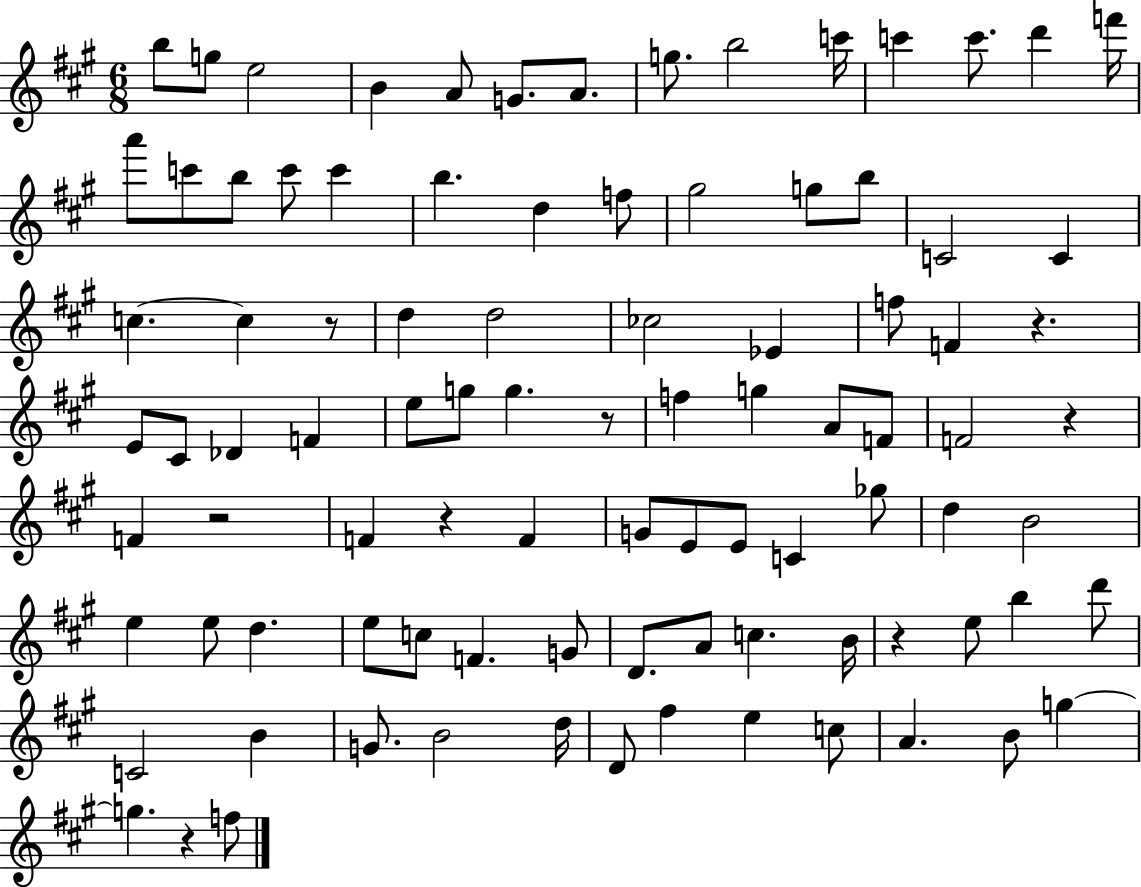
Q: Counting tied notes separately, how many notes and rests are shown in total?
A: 93